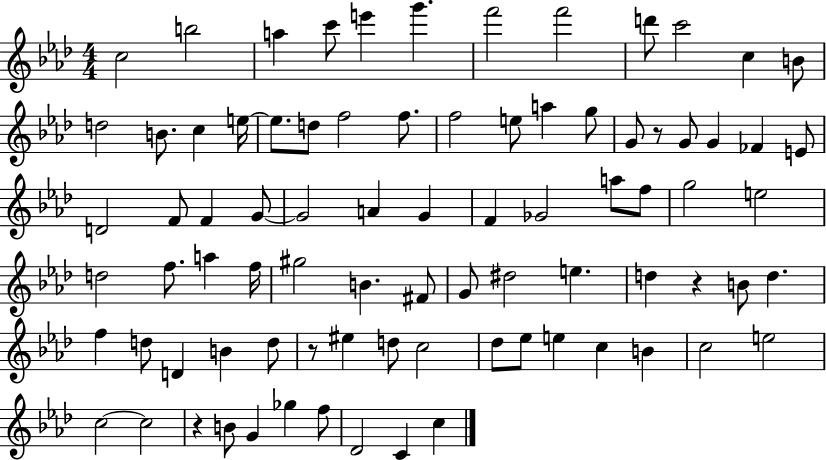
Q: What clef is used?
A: treble